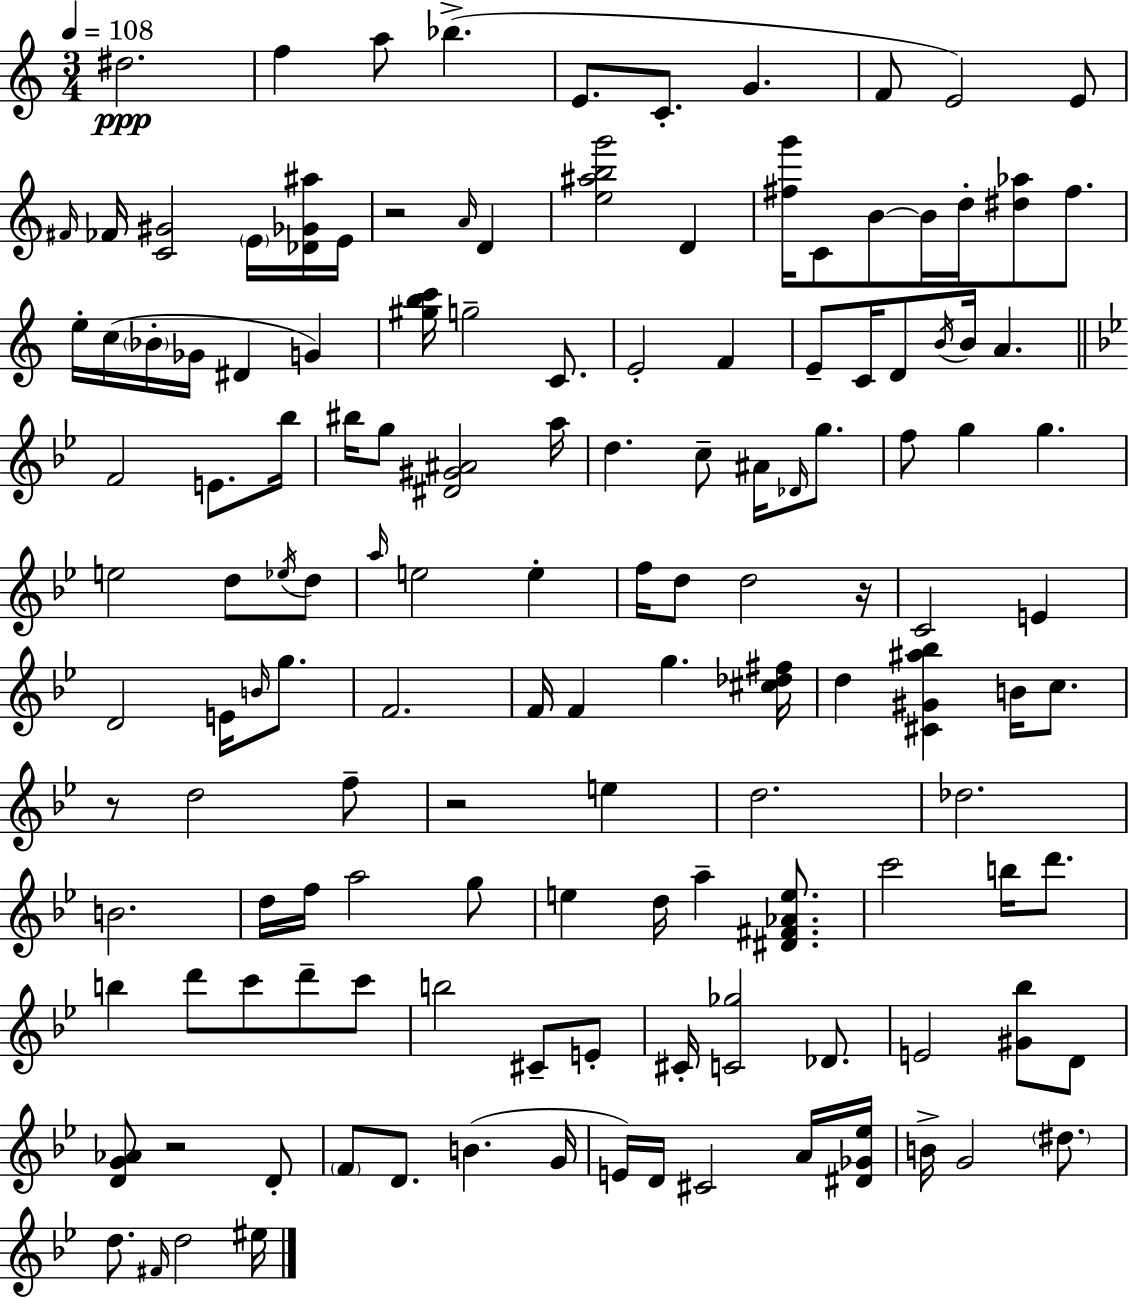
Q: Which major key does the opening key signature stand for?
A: C major